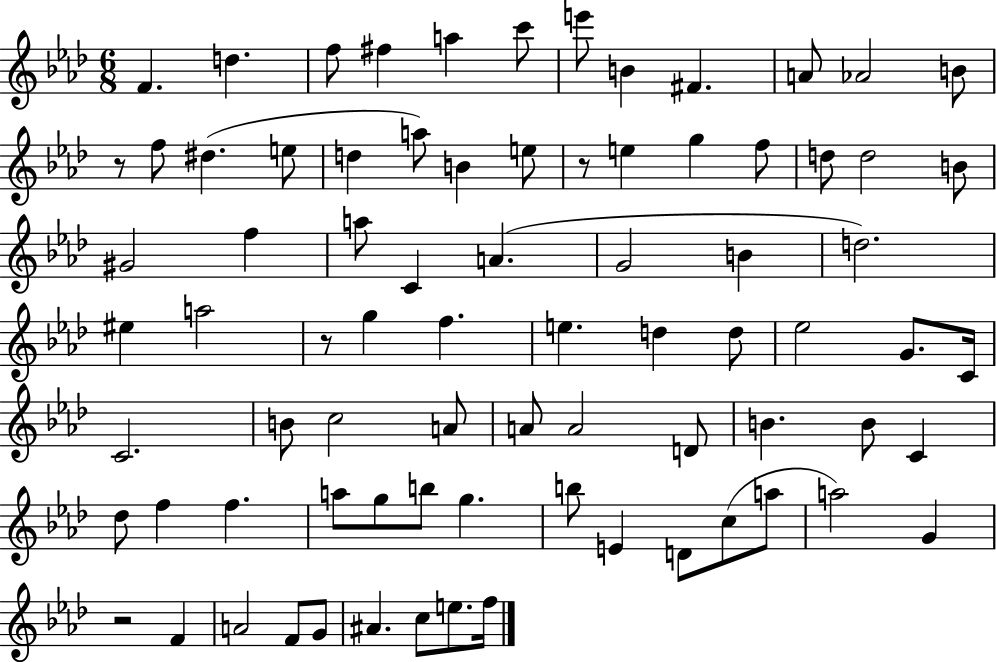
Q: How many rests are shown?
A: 4